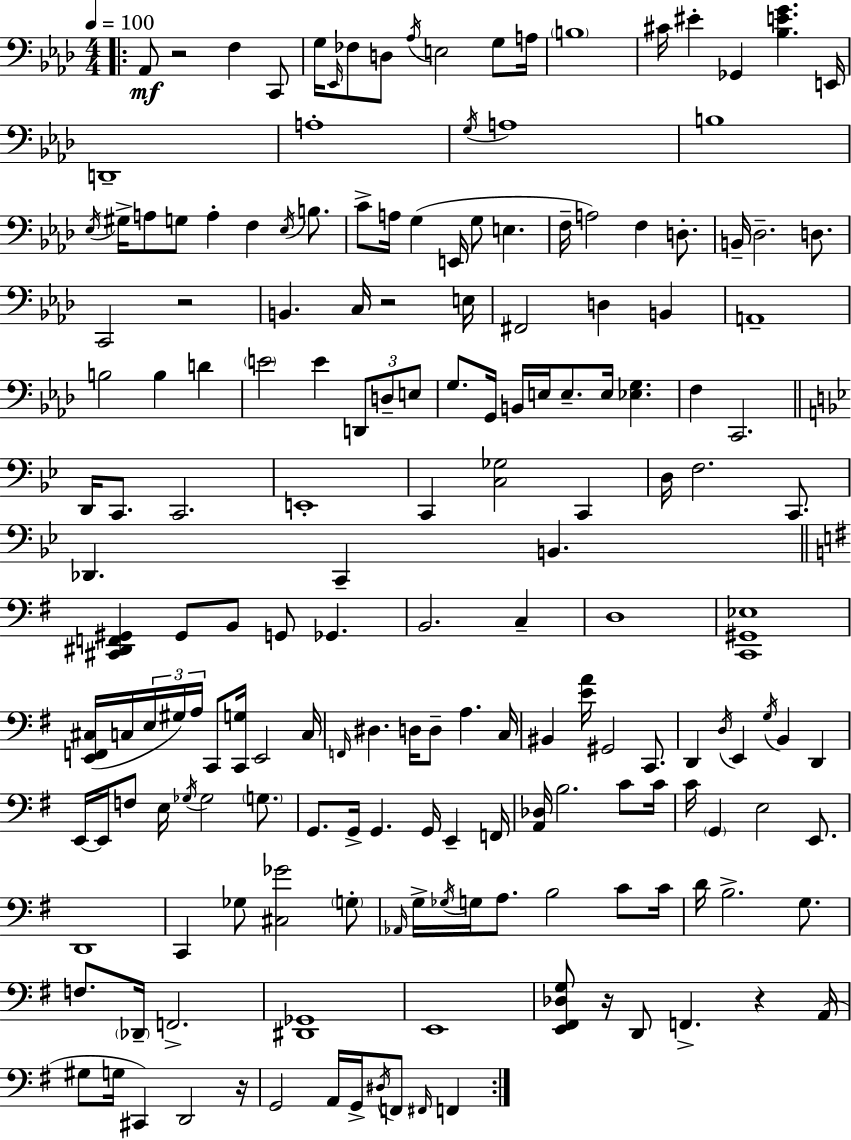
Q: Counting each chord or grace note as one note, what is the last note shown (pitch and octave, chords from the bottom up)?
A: F2